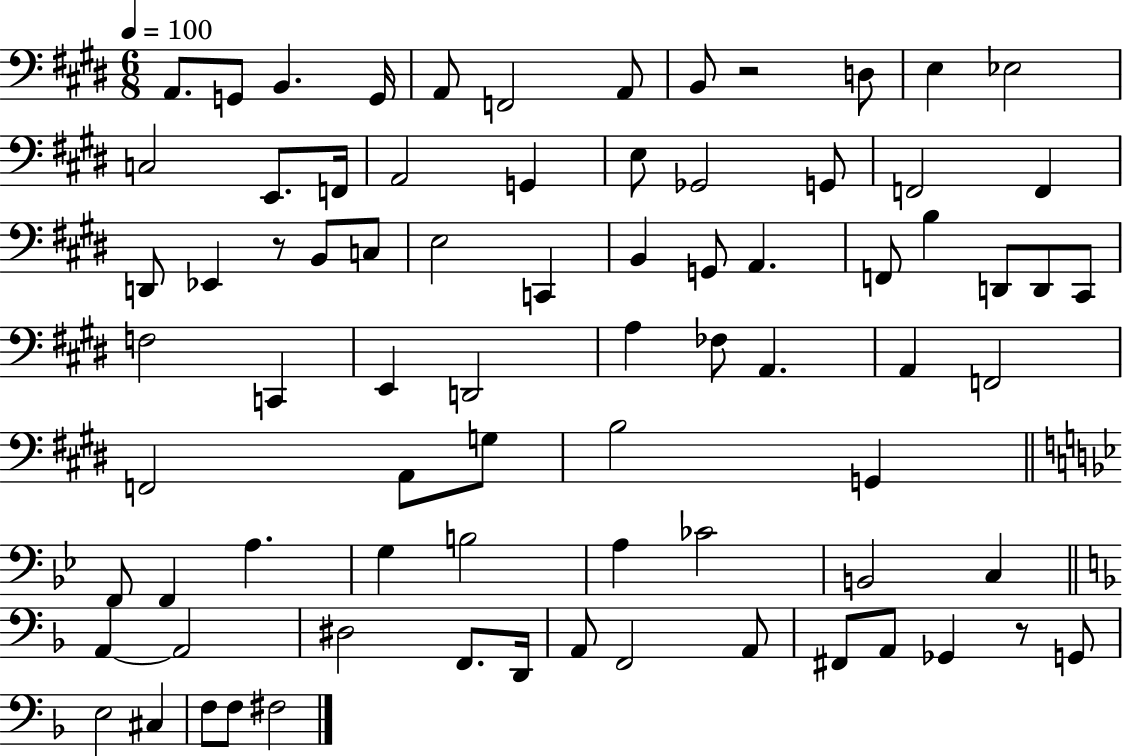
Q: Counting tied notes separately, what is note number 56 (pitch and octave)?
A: Cb4